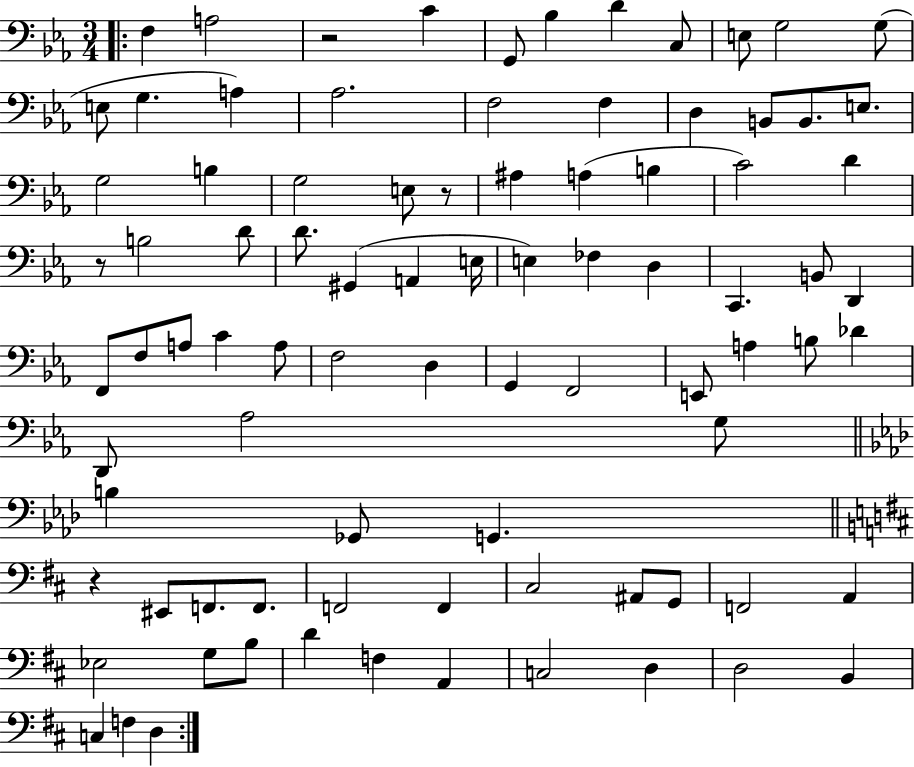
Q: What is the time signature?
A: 3/4